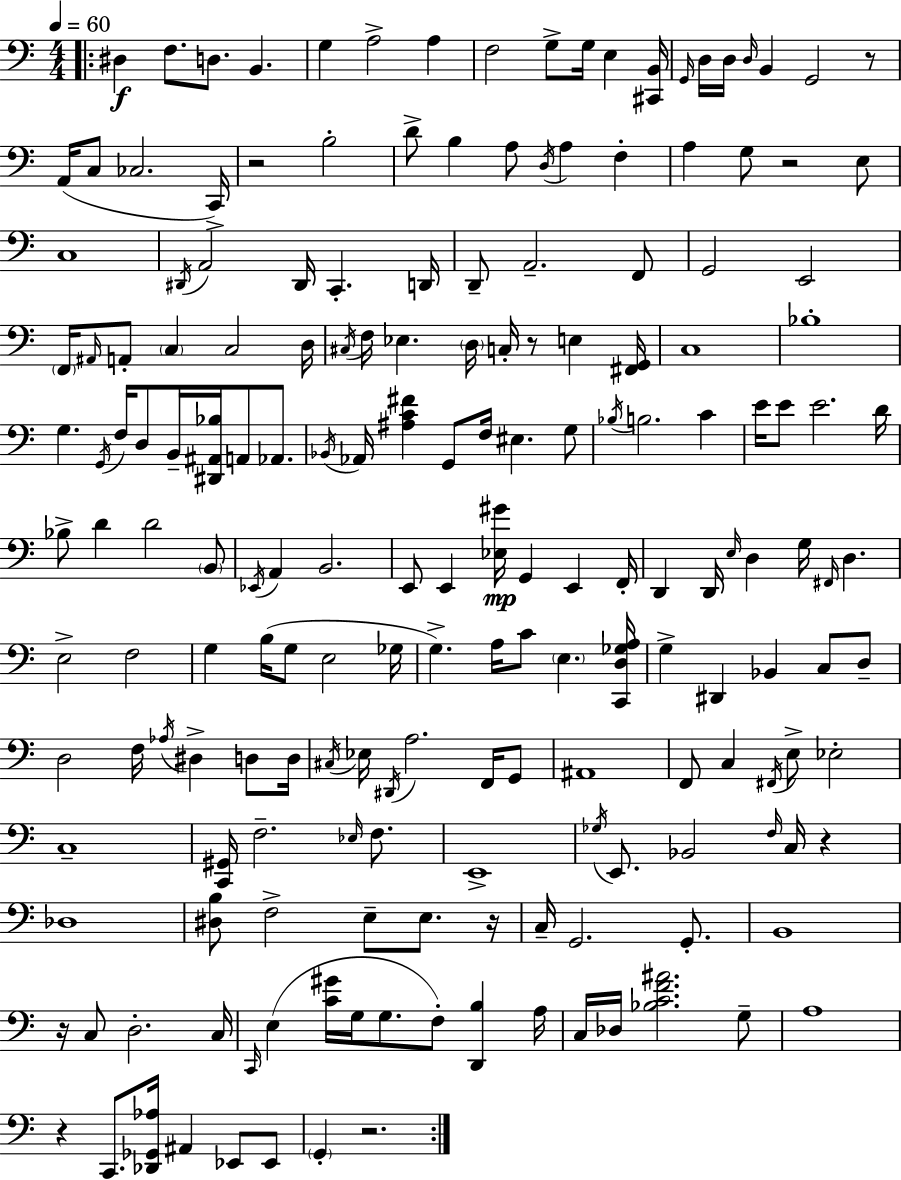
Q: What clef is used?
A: bass